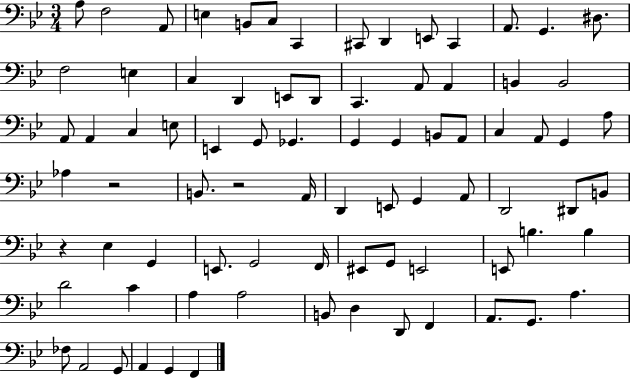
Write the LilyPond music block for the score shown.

{
  \clef bass
  \numericTimeSignature
  \time 3/4
  \key bes \major
  a8 f2 a,8 | e4 b,8 c8 c,4 | cis,8 d,4 e,8 cis,4 | a,8. g,4. dis8. | \break f2 e4 | c4 d,4 e,8 d,8 | c,4. a,8 a,4 | b,4 b,2 | \break a,8 a,4 c4 e8 | e,4 g,8 ges,4. | g,4 g,4 b,8 a,8 | c4 a,8 g,4 a8 | \break aes4 r2 | b,8. r2 a,16 | d,4 e,8 g,4 a,8 | d,2 dis,8 b,8 | \break r4 ees4 g,4 | e,8. g,2 f,16 | eis,8 g,8 e,2 | e,8 b4. b4 | \break d'2 c'4 | a4 a2 | b,8 d4 d,8 f,4 | a,8. g,8. a4. | \break fes8 a,2 g,8 | a,4 g,4 f,4 | \bar "|."
}